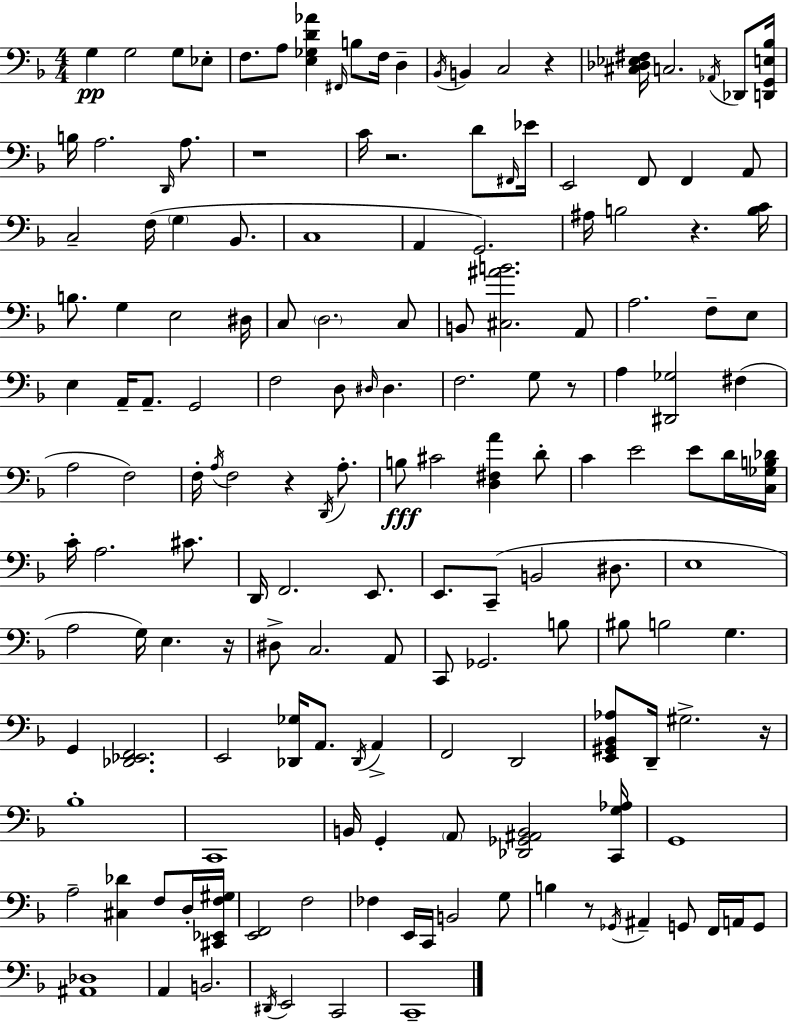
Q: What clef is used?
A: bass